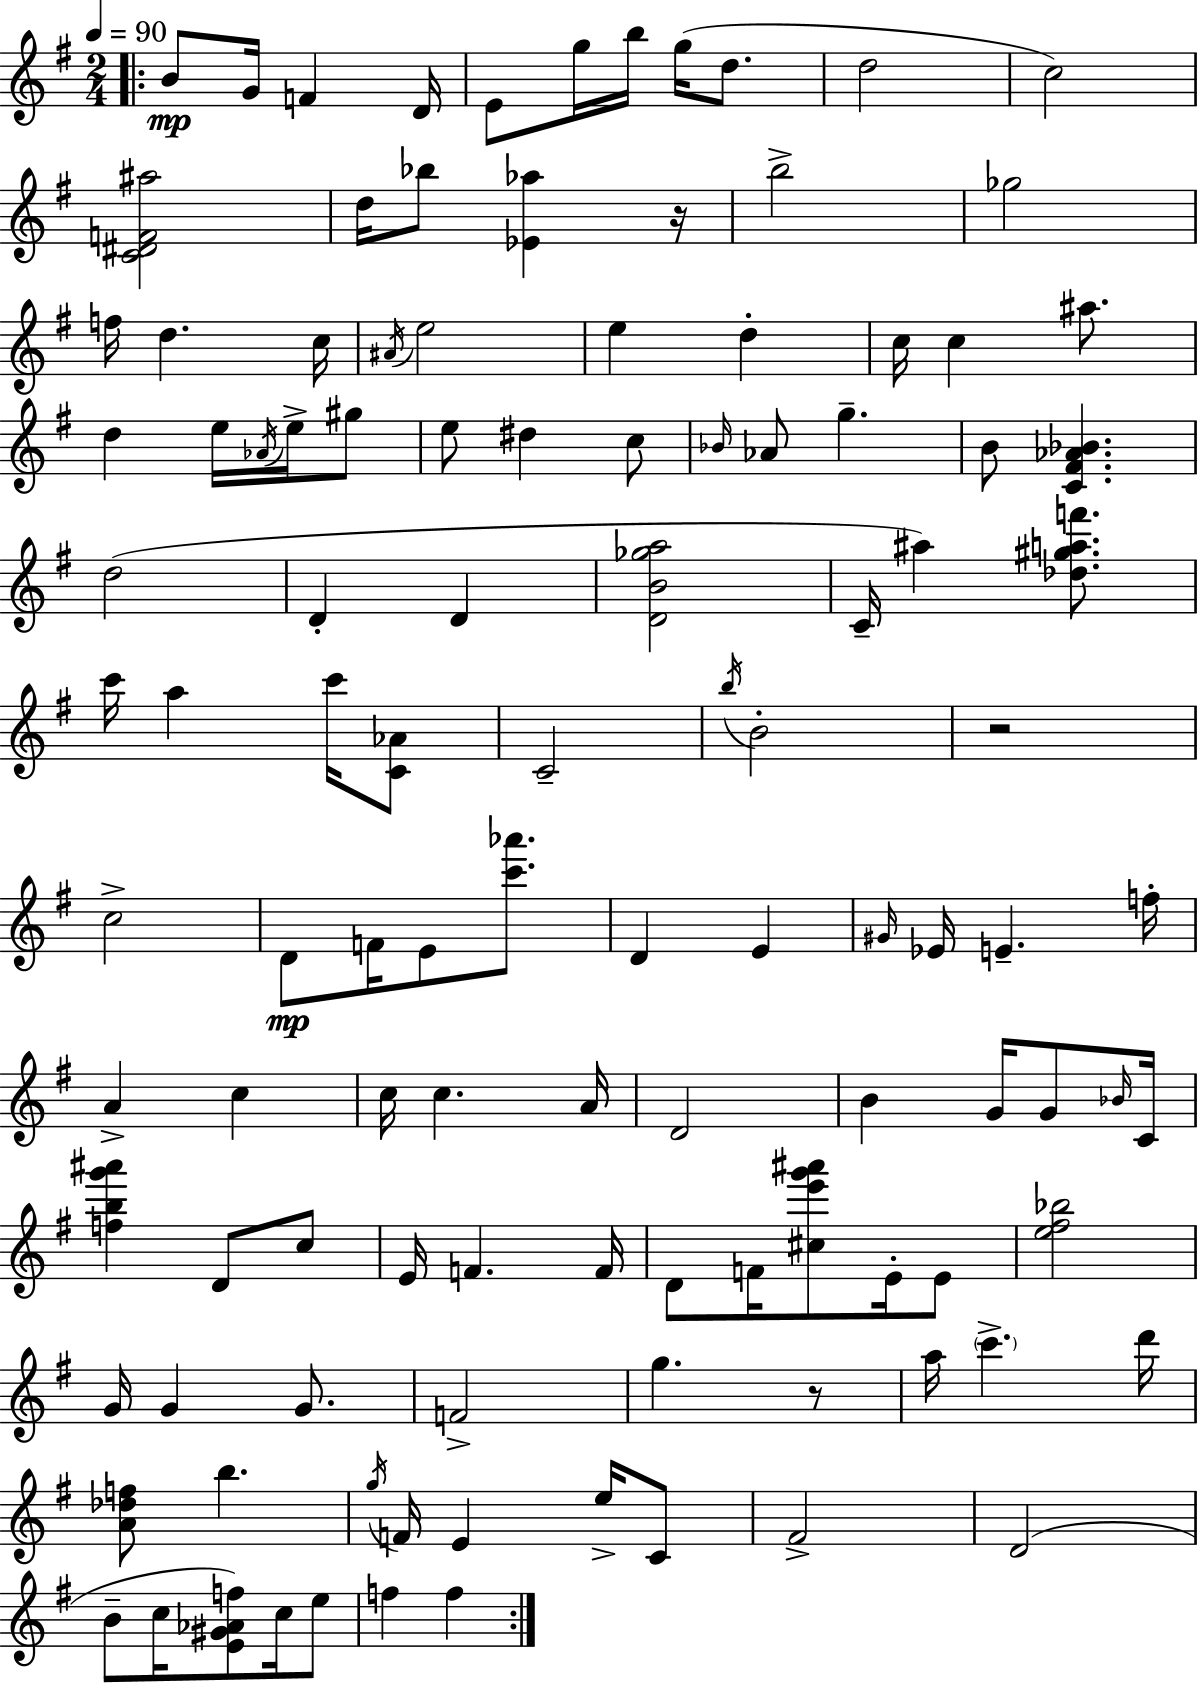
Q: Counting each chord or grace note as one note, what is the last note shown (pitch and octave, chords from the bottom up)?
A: F5